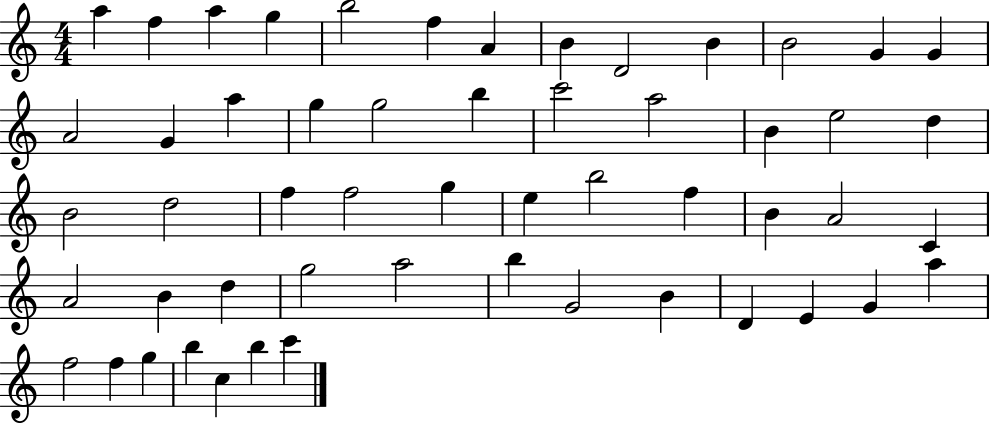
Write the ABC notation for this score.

X:1
T:
M:4/4
L:1/8
K:C
a2 f2 a2 g2 | b4 f2 A2 | B2 D4 B2 | B4 G2 G2 |
A4 G2 a2 | g2 g4 b2 | c'4 a4 | B2 e4 d2 |
B4 d4 | f2 f4 g2 | e2 b4 f2 | B2 A4 C2 |
A4 B2 d2 | g4 a4 | b2 G4 B2 | D2 E2 G2 a2 |
f4 f2 g2 | b2 c2 b2 c'2 |]